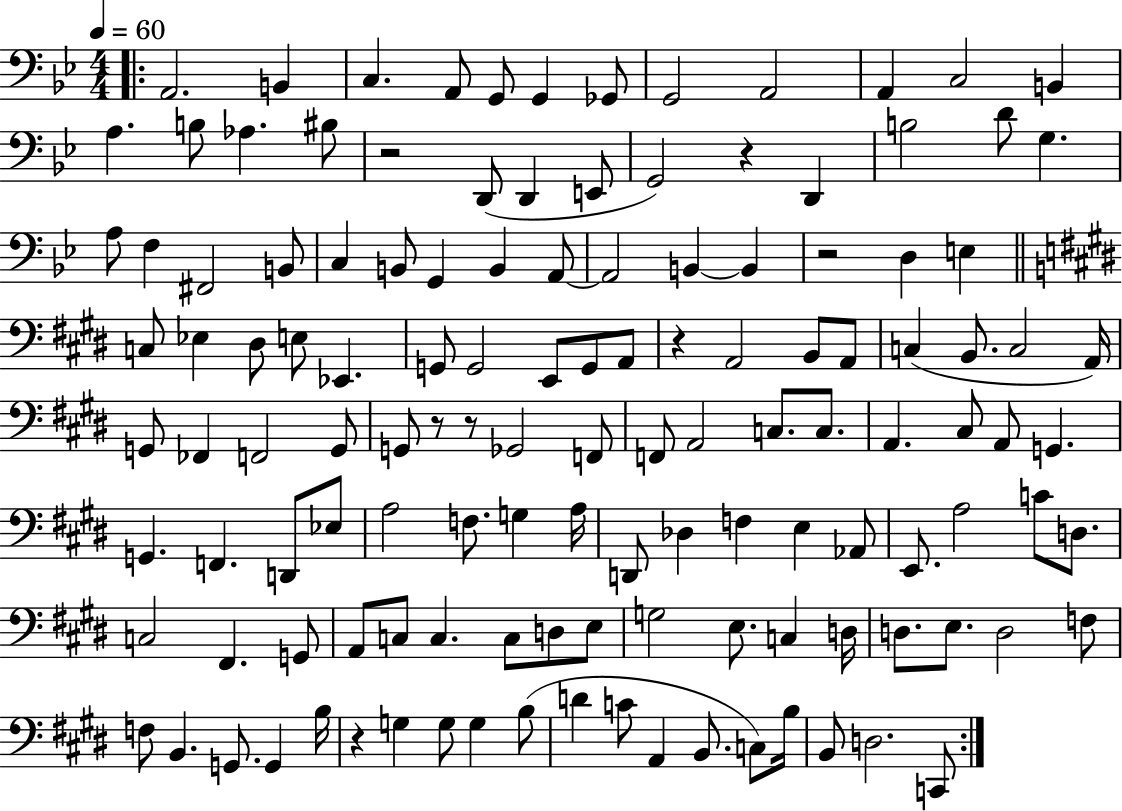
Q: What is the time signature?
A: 4/4